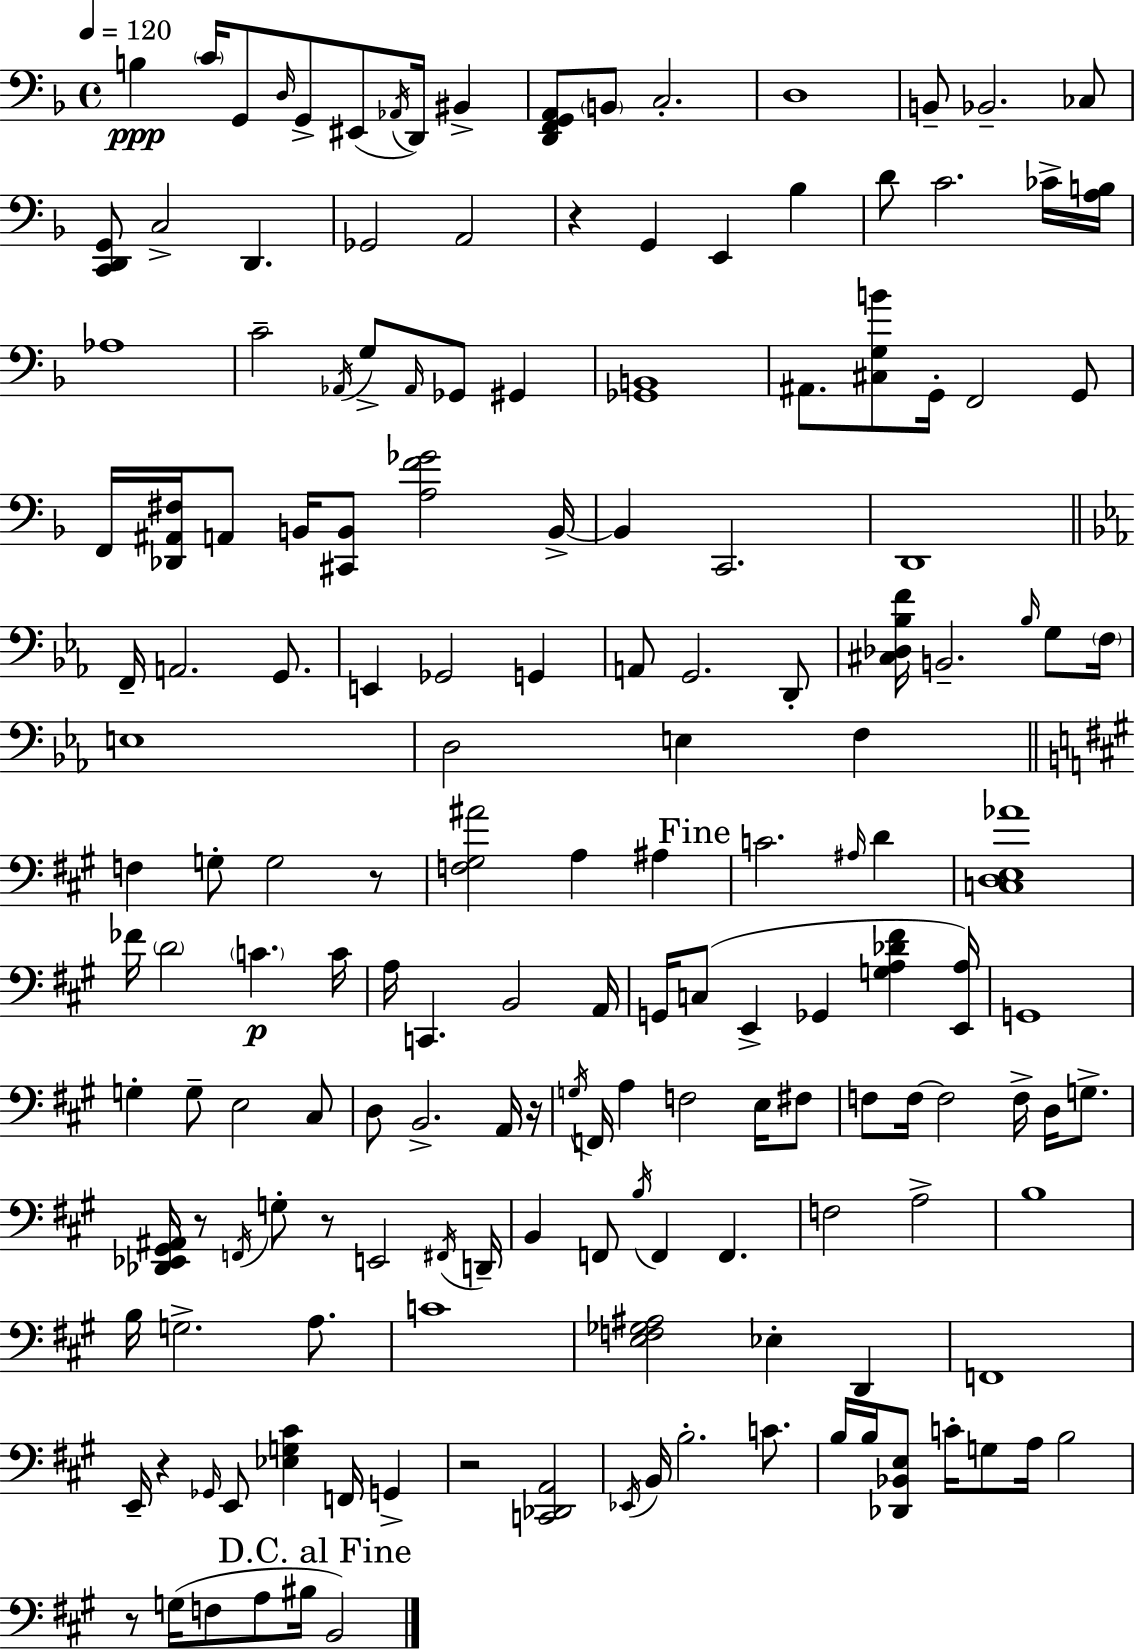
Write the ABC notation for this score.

X:1
T:
M:C
L:1/8
Q:1/4=120
K:F clef=bass
!ppp!=B,2 C/2 G,, {D,/2} !accent!G,, (^E,, {/_A,,/2} D,,/2) !accent!^B,,2 | [D,,F,,G,,A,,] =B,, .C,6 | D,8 | !tenuto!=B,, !tenuto!_B,,6 _C, |
[C,,D,,G,,] !accent!C,4 D,,3 | _G,,4 A,,4 | z2 G,,2 E,,2 B,2 | D C6 !accent!_C/2 [A,=B,]/2 |
_A,8 | !tenuto!C4 {/_A,,/2} !accent!G, {_A,,/2} _G,, ^G,,2 | [_G,,=B,,]8 | ^A,,3/2 [^C,G,=B] .G,,/2 F,,4 G,, |
F,,/2 [_D,,^A,,^F,]/2 =A,, =B,,/2 [^C,,=B,,] [=A,=F_G]4 !accent!=B,,/2- | =B,,2 C,,6 | D,,8 ||
K:Eb clef=bass
!tenuto!F,,/2 =A,,6 G,,3/2 | =E,,2 _G,,4 =G,,2 | =A,, G,,6 .D,, | [^C,_D,B,F]/2 !tenuto!=B,,6 {_B,/2} G, F,/2 |
=E,8 | D,4 =E,2 F,2 ||
K:A clef=bass
=F,2 .=G, =G,4 z | [=F,G,^A]4 =A,2 ^A,2 "^Fine"| =C6 {^A,/2} D2 | [=C,D,E,_A]8 |
_F/2 D4 !p!=C3 =C/2 | A,/2 =C,,3 B,,4 A,,/2 | =G,,/2 (=C, !accent!E,,2 _G,,2 [=G,A,_DF]2 [E,,A,]/2) | =G,,8 |
.=G,2 !tenuto!=G, E,4 C, | D, !accent!B,,6 A,,/2 z/2 | {/=G,/2} =F,,/2 A,2 =F,4 E,/2 ^F, | =F, =F,/2- =F,4 !accent!=F,/2 D,/2 !accent!=G,3/2 |
[_D,,_E,,G,,^A,,]/2 z {/=F,,/2} .=G, z =E,,4 {/^F,,/2} !tenuto!=D,,/2 | B,,2 =F,, {/B,/2} =F,,2 =F,,3 | =F,4 !accent!A,4 | B,8 |
B,/2 !accent!=G,6 A,3/2 | =C8 | [E,=F,_G,^A,]4 ._E,2 D,,2 | =F,,8 |
!tenuto!E,,/2 z2 {_G,,/2} E,, [_E,=G,C]2 =F,,/2 !accent!=G,,2 | z4 [=C,,_D,,A,,]4 | {/_E,,/2} B,,/2 .B,6 =C3/2 | B,/2 B,/2 [_D,,_B,,E,] .=C/2 =G, A,/2 =B,4 |
z (=G,/2 =F, A, ^B,/2 =B,,4) "^D.C. al Fine"|]